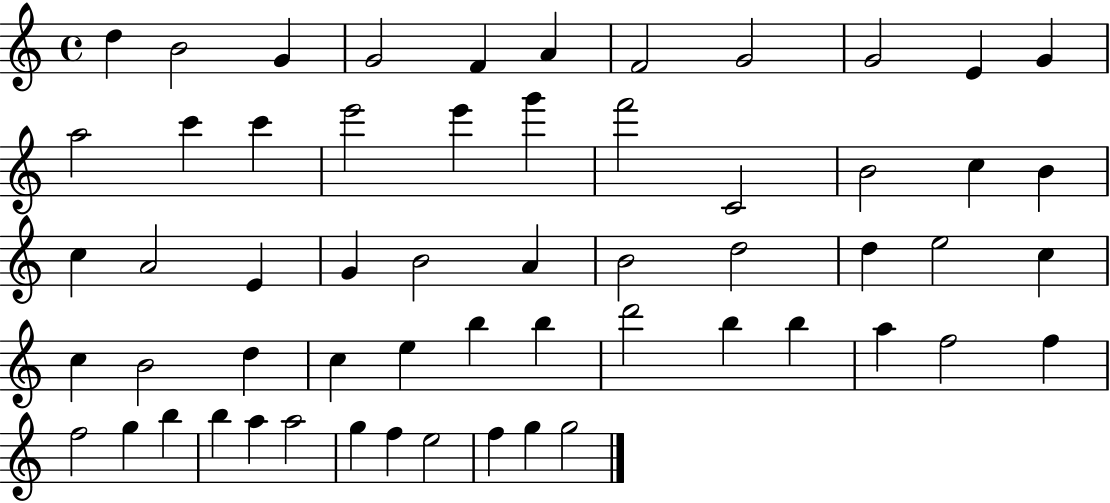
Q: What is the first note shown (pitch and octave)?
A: D5